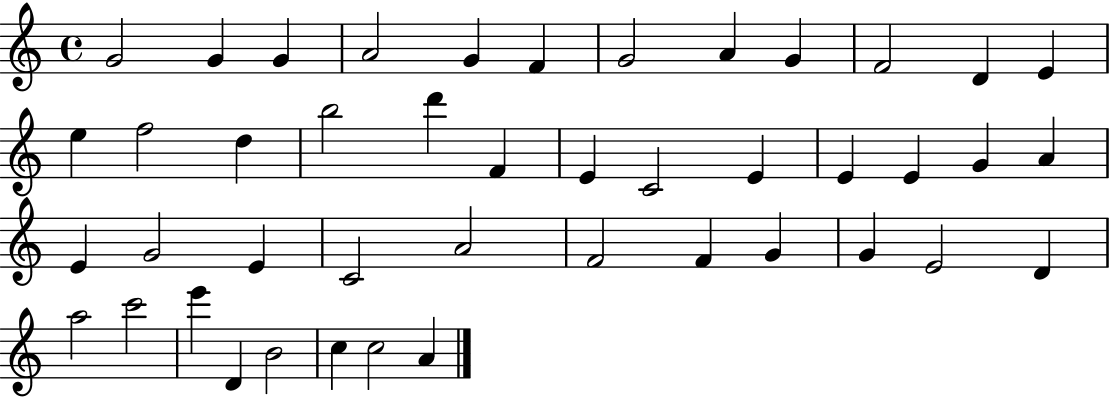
G4/h G4/q G4/q A4/h G4/q F4/q G4/h A4/q G4/q F4/h D4/q E4/q E5/q F5/h D5/q B5/h D6/q F4/q E4/q C4/h E4/q E4/q E4/q G4/q A4/q E4/q G4/h E4/q C4/h A4/h F4/h F4/q G4/q G4/q E4/h D4/q A5/h C6/h E6/q D4/q B4/h C5/q C5/h A4/q